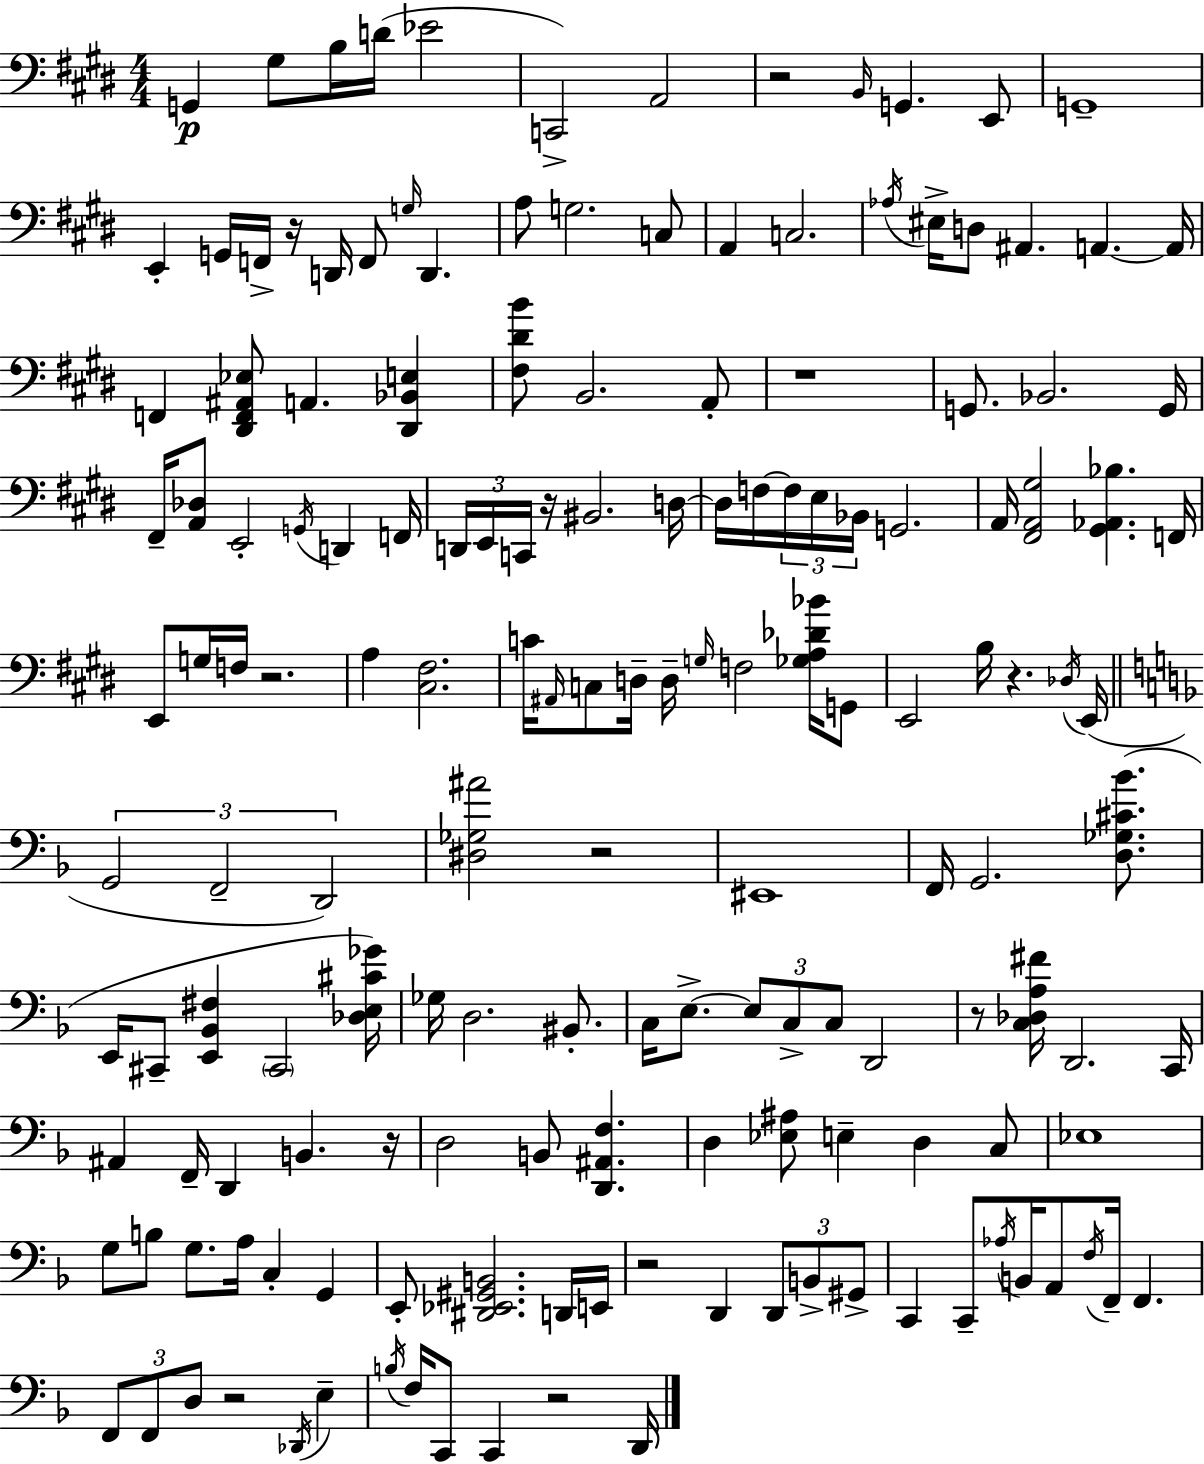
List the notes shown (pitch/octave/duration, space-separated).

G2/q G#3/e B3/s D4/s Eb4/h C2/h A2/h R/h {B2/s} G2/q. E2/e G2/w E2/q G2/s F2/s R/s D2/s F2/e {G3/s} D2/q. A3/e G3/h. C3/e A2/q C3/h. {Ab3/s} E#3/s D3/e A#2/q. A2/q. A2/s F2/q [D#2,F2,A#2,Eb3]/e A2/q. [D#2,Bb2,E3]/q [F#3,D#4,B4]/e B2/h. A2/e R/w G2/e. Bb2/h. G2/s F#2/s [A2,Db3]/e E2/h {G2/s} D2/q F2/s 3(D2/s E2/s C2/s) R/s B#2/h. D3/s D3/s F3/s 3(F3/s E3/s Bb2/s) G2/h. A2/s [F#2,A2,G#3]/h [G#2,Ab2,Bb3]/q. F2/s E2/e G3/s F3/s R/h. A3/q [C#3,F#3]/h. C4/s {A#2/s} C3/e D3/s D3/s {G3/s} F3/h [Gb3,A3,Db4,Bb4]/s G2/e E2/h B3/s R/q. {Db3/s} E2/s 3(G2/h F2/h D2/h) [D#3,Gb3,A#4]/h R/h E#2/w F2/s G2/h. [D3,Gb3,C#4,Bb4]/e. E2/s C#2/e [E2,Bb2,F#3]/q C#2/h [Db3,E3,C#4,Gb4]/s Gb3/s D3/h. B#2/e. C3/s E3/e. 3(E3/e C3/e C3/e) D2/h R/e [C3,Db3,A3,F#4]/s D2/h. C2/s A#2/q F2/s D2/q B2/q. R/s D3/h B2/e [D2,A#2,F3]/q. D3/q [Eb3,A#3]/e E3/q D3/q C3/e Eb3/w G3/e B3/e G3/e. A3/s C3/q G2/q E2/e [D#2,Eb2,G#2,B2]/h. D2/s E2/s R/h D2/q 3(D2/e B2/e G#2/e) C2/q C2/e {Ab3/s} B2/s A2/e {F3/s} F2/s F2/q. 3(F2/e F2/e D3/e) R/h {Db2/s} E3/q {B3/s} F3/s C2/e C2/q R/h D2/s